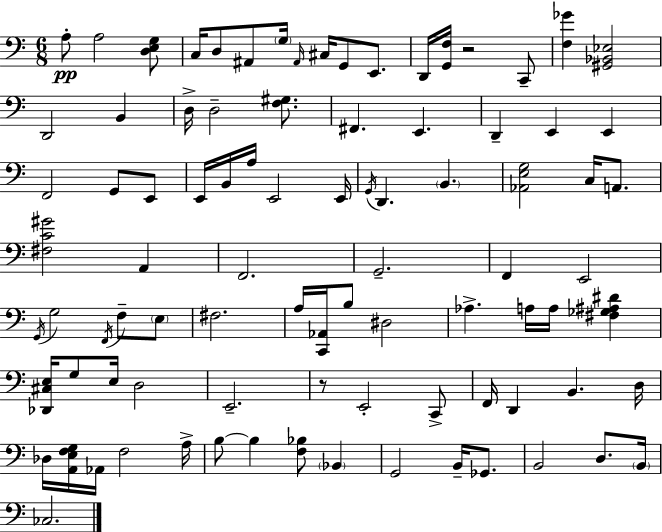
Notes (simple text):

A3/e A3/h [D3,E3,G3]/e C3/s D3/e A#2/e G3/s {A#2/s} C#3/s G2/e E2/e. D2/s [G2,F3]/s R/h C2/e [F3,Gb4]/q [G#2,Bb2,Eb3]/h D2/h B2/q D3/s D3/h [F3,G#3]/e. F#2/q. E2/q. D2/q E2/q E2/q F2/h G2/e E2/e E2/s B2/s A3/s E2/h E2/s {G2/s} D2/q. B2/q. [Ab2,E3,G3]/h C3/s A2/e. [F#3,C4,G#4]/h A2/q F2/h. G2/h. F2/q E2/h {G2/s} G3/h {F2/s} F3/e E3/e F#3/h. A3/s [C2,Ab2]/s B3/e D#3/h Ab3/q. A3/s A3/s [F#3,Gb3,A#3,D#4]/q [Db2,C#3,E3]/s G3/e E3/s D3/h E2/h. R/e E2/h C2/e F2/s D2/q B2/q. D3/s Db3/s [A2,E3,F3,G3]/s Ab2/s F3/h A3/s B3/e B3/q [F3,Bb3]/e Bb2/q G2/h B2/s Gb2/e. B2/h D3/e. B2/s Cb3/h.